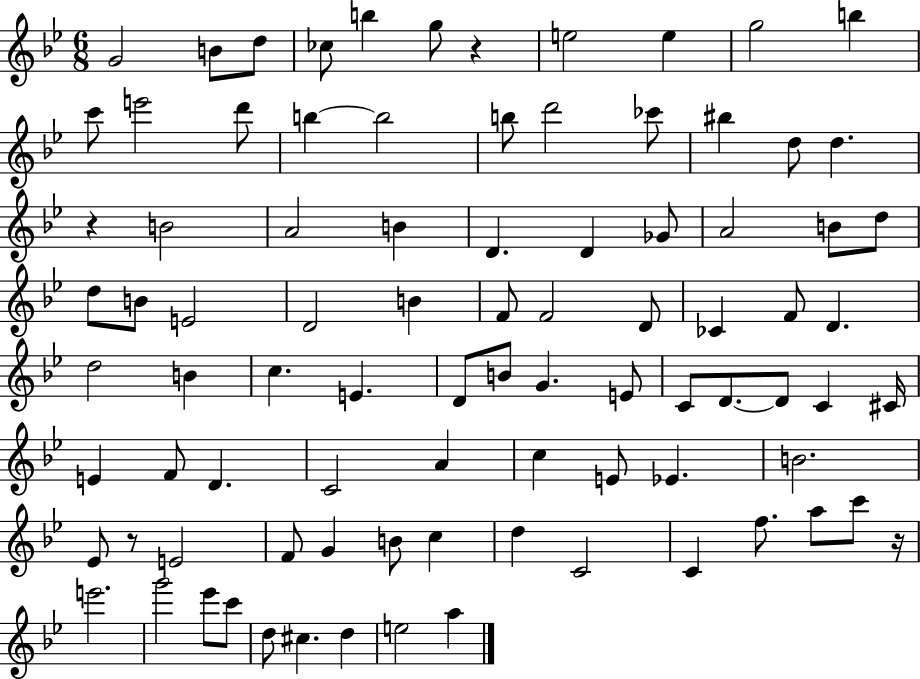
G4/h B4/e D5/e Cb5/e B5/q G5/e R/q E5/h E5/q G5/h B5/q C6/e E6/h D6/e B5/q B5/h B5/e D6/h Cb6/e B#5/q D5/e D5/q. R/q B4/h A4/h B4/q D4/q. D4/q Gb4/e A4/h B4/e D5/e D5/e B4/e E4/h D4/h B4/q F4/e F4/h D4/e Cb4/q F4/e D4/q. D5/h B4/q C5/q. E4/q. D4/e B4/e G4/q. E4/e C4/e D4/e. D4/e C4/q C#4/s E4/q F4/e D4/q. C4/h A4/q C5/q E4/e Eb4/q. B4/h. Eb4/e R/e E4/h F4/e G4/q B4/e C5/q D5/q C4/h C4/q F5/e. A5/e C6/e R/s E6/h. G6/h Eb6/e C6/e D5/e C#5/q. D5/q E5/h A5/q